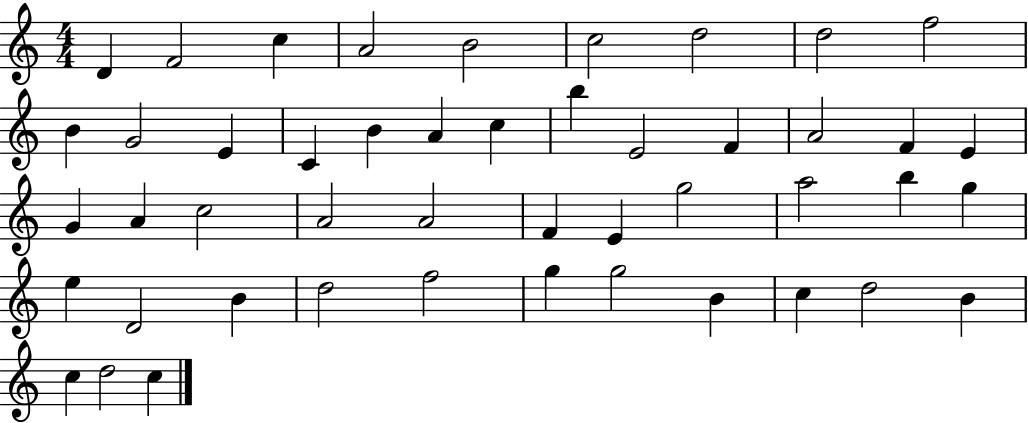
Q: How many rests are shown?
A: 0